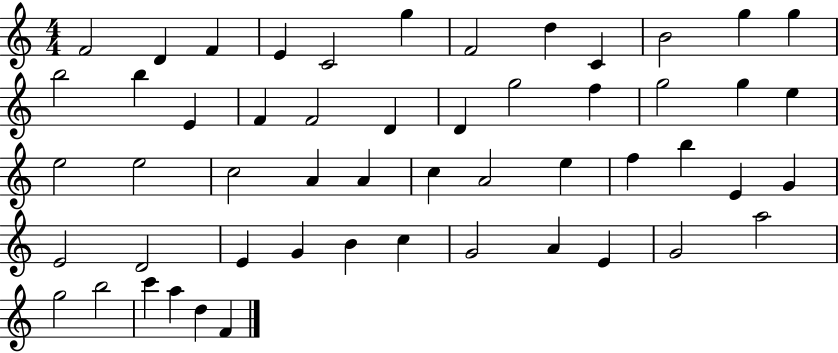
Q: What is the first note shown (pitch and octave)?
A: F4